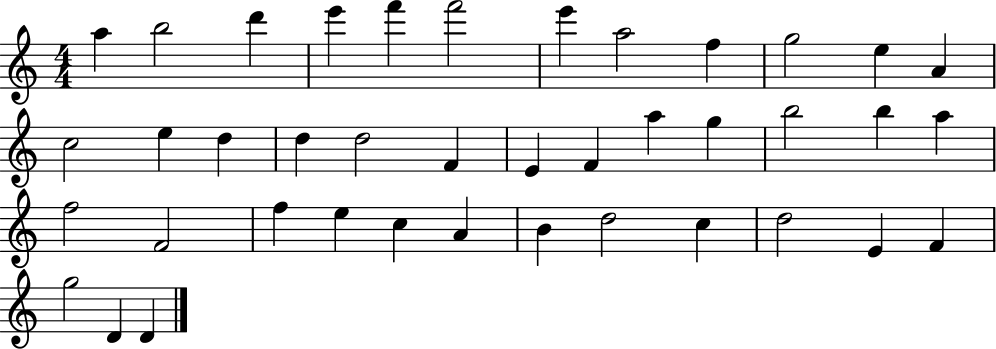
A5/q B5/h D6/q E6/q F6/q F6/h E6/q A5/h F5/q G5/h E5/q A4/q C5/h E5/q D5/q D5/q D5/h F4/q E4/q F4/q A5/q G5/q B5/h B5/q A5/q F5/h F4/h F5/q E5/q C5/q A4/q B4/q D5/h C5/q D5/h E4/q F4/q G5/h D4/q D4/q